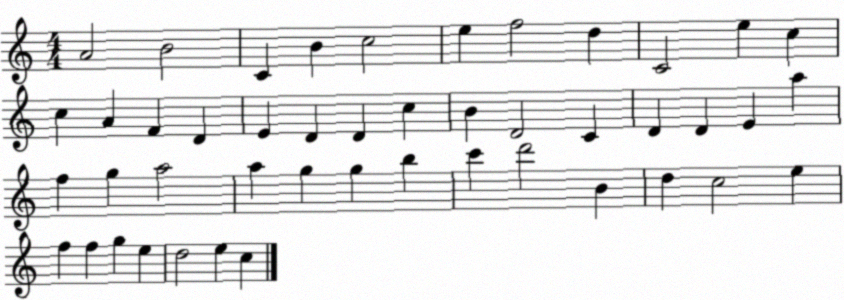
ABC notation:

X:1
T:
M:4/4
L:1/8
K:C
A4 B4 | C2 B2 c4 | e2 f4 d2 | C4 e2 c2 |
c2 A2 F2 D2 | E2 D2 D2 c2 | B2 D4 C2 | D2 D2 E2 a2 |
f2 g2 a4 | a2 g2 g2 b2 | c'2 d'4 B2 | d2 c4 e2 |
f2 f2 g2 e2 | d4 e2 c2 |]